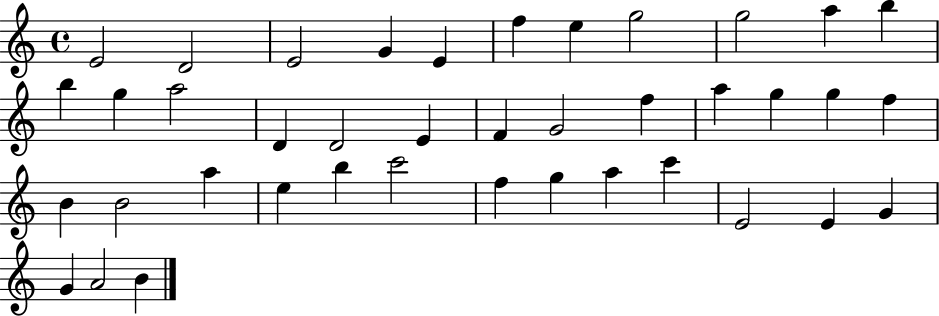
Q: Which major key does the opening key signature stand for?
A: C major